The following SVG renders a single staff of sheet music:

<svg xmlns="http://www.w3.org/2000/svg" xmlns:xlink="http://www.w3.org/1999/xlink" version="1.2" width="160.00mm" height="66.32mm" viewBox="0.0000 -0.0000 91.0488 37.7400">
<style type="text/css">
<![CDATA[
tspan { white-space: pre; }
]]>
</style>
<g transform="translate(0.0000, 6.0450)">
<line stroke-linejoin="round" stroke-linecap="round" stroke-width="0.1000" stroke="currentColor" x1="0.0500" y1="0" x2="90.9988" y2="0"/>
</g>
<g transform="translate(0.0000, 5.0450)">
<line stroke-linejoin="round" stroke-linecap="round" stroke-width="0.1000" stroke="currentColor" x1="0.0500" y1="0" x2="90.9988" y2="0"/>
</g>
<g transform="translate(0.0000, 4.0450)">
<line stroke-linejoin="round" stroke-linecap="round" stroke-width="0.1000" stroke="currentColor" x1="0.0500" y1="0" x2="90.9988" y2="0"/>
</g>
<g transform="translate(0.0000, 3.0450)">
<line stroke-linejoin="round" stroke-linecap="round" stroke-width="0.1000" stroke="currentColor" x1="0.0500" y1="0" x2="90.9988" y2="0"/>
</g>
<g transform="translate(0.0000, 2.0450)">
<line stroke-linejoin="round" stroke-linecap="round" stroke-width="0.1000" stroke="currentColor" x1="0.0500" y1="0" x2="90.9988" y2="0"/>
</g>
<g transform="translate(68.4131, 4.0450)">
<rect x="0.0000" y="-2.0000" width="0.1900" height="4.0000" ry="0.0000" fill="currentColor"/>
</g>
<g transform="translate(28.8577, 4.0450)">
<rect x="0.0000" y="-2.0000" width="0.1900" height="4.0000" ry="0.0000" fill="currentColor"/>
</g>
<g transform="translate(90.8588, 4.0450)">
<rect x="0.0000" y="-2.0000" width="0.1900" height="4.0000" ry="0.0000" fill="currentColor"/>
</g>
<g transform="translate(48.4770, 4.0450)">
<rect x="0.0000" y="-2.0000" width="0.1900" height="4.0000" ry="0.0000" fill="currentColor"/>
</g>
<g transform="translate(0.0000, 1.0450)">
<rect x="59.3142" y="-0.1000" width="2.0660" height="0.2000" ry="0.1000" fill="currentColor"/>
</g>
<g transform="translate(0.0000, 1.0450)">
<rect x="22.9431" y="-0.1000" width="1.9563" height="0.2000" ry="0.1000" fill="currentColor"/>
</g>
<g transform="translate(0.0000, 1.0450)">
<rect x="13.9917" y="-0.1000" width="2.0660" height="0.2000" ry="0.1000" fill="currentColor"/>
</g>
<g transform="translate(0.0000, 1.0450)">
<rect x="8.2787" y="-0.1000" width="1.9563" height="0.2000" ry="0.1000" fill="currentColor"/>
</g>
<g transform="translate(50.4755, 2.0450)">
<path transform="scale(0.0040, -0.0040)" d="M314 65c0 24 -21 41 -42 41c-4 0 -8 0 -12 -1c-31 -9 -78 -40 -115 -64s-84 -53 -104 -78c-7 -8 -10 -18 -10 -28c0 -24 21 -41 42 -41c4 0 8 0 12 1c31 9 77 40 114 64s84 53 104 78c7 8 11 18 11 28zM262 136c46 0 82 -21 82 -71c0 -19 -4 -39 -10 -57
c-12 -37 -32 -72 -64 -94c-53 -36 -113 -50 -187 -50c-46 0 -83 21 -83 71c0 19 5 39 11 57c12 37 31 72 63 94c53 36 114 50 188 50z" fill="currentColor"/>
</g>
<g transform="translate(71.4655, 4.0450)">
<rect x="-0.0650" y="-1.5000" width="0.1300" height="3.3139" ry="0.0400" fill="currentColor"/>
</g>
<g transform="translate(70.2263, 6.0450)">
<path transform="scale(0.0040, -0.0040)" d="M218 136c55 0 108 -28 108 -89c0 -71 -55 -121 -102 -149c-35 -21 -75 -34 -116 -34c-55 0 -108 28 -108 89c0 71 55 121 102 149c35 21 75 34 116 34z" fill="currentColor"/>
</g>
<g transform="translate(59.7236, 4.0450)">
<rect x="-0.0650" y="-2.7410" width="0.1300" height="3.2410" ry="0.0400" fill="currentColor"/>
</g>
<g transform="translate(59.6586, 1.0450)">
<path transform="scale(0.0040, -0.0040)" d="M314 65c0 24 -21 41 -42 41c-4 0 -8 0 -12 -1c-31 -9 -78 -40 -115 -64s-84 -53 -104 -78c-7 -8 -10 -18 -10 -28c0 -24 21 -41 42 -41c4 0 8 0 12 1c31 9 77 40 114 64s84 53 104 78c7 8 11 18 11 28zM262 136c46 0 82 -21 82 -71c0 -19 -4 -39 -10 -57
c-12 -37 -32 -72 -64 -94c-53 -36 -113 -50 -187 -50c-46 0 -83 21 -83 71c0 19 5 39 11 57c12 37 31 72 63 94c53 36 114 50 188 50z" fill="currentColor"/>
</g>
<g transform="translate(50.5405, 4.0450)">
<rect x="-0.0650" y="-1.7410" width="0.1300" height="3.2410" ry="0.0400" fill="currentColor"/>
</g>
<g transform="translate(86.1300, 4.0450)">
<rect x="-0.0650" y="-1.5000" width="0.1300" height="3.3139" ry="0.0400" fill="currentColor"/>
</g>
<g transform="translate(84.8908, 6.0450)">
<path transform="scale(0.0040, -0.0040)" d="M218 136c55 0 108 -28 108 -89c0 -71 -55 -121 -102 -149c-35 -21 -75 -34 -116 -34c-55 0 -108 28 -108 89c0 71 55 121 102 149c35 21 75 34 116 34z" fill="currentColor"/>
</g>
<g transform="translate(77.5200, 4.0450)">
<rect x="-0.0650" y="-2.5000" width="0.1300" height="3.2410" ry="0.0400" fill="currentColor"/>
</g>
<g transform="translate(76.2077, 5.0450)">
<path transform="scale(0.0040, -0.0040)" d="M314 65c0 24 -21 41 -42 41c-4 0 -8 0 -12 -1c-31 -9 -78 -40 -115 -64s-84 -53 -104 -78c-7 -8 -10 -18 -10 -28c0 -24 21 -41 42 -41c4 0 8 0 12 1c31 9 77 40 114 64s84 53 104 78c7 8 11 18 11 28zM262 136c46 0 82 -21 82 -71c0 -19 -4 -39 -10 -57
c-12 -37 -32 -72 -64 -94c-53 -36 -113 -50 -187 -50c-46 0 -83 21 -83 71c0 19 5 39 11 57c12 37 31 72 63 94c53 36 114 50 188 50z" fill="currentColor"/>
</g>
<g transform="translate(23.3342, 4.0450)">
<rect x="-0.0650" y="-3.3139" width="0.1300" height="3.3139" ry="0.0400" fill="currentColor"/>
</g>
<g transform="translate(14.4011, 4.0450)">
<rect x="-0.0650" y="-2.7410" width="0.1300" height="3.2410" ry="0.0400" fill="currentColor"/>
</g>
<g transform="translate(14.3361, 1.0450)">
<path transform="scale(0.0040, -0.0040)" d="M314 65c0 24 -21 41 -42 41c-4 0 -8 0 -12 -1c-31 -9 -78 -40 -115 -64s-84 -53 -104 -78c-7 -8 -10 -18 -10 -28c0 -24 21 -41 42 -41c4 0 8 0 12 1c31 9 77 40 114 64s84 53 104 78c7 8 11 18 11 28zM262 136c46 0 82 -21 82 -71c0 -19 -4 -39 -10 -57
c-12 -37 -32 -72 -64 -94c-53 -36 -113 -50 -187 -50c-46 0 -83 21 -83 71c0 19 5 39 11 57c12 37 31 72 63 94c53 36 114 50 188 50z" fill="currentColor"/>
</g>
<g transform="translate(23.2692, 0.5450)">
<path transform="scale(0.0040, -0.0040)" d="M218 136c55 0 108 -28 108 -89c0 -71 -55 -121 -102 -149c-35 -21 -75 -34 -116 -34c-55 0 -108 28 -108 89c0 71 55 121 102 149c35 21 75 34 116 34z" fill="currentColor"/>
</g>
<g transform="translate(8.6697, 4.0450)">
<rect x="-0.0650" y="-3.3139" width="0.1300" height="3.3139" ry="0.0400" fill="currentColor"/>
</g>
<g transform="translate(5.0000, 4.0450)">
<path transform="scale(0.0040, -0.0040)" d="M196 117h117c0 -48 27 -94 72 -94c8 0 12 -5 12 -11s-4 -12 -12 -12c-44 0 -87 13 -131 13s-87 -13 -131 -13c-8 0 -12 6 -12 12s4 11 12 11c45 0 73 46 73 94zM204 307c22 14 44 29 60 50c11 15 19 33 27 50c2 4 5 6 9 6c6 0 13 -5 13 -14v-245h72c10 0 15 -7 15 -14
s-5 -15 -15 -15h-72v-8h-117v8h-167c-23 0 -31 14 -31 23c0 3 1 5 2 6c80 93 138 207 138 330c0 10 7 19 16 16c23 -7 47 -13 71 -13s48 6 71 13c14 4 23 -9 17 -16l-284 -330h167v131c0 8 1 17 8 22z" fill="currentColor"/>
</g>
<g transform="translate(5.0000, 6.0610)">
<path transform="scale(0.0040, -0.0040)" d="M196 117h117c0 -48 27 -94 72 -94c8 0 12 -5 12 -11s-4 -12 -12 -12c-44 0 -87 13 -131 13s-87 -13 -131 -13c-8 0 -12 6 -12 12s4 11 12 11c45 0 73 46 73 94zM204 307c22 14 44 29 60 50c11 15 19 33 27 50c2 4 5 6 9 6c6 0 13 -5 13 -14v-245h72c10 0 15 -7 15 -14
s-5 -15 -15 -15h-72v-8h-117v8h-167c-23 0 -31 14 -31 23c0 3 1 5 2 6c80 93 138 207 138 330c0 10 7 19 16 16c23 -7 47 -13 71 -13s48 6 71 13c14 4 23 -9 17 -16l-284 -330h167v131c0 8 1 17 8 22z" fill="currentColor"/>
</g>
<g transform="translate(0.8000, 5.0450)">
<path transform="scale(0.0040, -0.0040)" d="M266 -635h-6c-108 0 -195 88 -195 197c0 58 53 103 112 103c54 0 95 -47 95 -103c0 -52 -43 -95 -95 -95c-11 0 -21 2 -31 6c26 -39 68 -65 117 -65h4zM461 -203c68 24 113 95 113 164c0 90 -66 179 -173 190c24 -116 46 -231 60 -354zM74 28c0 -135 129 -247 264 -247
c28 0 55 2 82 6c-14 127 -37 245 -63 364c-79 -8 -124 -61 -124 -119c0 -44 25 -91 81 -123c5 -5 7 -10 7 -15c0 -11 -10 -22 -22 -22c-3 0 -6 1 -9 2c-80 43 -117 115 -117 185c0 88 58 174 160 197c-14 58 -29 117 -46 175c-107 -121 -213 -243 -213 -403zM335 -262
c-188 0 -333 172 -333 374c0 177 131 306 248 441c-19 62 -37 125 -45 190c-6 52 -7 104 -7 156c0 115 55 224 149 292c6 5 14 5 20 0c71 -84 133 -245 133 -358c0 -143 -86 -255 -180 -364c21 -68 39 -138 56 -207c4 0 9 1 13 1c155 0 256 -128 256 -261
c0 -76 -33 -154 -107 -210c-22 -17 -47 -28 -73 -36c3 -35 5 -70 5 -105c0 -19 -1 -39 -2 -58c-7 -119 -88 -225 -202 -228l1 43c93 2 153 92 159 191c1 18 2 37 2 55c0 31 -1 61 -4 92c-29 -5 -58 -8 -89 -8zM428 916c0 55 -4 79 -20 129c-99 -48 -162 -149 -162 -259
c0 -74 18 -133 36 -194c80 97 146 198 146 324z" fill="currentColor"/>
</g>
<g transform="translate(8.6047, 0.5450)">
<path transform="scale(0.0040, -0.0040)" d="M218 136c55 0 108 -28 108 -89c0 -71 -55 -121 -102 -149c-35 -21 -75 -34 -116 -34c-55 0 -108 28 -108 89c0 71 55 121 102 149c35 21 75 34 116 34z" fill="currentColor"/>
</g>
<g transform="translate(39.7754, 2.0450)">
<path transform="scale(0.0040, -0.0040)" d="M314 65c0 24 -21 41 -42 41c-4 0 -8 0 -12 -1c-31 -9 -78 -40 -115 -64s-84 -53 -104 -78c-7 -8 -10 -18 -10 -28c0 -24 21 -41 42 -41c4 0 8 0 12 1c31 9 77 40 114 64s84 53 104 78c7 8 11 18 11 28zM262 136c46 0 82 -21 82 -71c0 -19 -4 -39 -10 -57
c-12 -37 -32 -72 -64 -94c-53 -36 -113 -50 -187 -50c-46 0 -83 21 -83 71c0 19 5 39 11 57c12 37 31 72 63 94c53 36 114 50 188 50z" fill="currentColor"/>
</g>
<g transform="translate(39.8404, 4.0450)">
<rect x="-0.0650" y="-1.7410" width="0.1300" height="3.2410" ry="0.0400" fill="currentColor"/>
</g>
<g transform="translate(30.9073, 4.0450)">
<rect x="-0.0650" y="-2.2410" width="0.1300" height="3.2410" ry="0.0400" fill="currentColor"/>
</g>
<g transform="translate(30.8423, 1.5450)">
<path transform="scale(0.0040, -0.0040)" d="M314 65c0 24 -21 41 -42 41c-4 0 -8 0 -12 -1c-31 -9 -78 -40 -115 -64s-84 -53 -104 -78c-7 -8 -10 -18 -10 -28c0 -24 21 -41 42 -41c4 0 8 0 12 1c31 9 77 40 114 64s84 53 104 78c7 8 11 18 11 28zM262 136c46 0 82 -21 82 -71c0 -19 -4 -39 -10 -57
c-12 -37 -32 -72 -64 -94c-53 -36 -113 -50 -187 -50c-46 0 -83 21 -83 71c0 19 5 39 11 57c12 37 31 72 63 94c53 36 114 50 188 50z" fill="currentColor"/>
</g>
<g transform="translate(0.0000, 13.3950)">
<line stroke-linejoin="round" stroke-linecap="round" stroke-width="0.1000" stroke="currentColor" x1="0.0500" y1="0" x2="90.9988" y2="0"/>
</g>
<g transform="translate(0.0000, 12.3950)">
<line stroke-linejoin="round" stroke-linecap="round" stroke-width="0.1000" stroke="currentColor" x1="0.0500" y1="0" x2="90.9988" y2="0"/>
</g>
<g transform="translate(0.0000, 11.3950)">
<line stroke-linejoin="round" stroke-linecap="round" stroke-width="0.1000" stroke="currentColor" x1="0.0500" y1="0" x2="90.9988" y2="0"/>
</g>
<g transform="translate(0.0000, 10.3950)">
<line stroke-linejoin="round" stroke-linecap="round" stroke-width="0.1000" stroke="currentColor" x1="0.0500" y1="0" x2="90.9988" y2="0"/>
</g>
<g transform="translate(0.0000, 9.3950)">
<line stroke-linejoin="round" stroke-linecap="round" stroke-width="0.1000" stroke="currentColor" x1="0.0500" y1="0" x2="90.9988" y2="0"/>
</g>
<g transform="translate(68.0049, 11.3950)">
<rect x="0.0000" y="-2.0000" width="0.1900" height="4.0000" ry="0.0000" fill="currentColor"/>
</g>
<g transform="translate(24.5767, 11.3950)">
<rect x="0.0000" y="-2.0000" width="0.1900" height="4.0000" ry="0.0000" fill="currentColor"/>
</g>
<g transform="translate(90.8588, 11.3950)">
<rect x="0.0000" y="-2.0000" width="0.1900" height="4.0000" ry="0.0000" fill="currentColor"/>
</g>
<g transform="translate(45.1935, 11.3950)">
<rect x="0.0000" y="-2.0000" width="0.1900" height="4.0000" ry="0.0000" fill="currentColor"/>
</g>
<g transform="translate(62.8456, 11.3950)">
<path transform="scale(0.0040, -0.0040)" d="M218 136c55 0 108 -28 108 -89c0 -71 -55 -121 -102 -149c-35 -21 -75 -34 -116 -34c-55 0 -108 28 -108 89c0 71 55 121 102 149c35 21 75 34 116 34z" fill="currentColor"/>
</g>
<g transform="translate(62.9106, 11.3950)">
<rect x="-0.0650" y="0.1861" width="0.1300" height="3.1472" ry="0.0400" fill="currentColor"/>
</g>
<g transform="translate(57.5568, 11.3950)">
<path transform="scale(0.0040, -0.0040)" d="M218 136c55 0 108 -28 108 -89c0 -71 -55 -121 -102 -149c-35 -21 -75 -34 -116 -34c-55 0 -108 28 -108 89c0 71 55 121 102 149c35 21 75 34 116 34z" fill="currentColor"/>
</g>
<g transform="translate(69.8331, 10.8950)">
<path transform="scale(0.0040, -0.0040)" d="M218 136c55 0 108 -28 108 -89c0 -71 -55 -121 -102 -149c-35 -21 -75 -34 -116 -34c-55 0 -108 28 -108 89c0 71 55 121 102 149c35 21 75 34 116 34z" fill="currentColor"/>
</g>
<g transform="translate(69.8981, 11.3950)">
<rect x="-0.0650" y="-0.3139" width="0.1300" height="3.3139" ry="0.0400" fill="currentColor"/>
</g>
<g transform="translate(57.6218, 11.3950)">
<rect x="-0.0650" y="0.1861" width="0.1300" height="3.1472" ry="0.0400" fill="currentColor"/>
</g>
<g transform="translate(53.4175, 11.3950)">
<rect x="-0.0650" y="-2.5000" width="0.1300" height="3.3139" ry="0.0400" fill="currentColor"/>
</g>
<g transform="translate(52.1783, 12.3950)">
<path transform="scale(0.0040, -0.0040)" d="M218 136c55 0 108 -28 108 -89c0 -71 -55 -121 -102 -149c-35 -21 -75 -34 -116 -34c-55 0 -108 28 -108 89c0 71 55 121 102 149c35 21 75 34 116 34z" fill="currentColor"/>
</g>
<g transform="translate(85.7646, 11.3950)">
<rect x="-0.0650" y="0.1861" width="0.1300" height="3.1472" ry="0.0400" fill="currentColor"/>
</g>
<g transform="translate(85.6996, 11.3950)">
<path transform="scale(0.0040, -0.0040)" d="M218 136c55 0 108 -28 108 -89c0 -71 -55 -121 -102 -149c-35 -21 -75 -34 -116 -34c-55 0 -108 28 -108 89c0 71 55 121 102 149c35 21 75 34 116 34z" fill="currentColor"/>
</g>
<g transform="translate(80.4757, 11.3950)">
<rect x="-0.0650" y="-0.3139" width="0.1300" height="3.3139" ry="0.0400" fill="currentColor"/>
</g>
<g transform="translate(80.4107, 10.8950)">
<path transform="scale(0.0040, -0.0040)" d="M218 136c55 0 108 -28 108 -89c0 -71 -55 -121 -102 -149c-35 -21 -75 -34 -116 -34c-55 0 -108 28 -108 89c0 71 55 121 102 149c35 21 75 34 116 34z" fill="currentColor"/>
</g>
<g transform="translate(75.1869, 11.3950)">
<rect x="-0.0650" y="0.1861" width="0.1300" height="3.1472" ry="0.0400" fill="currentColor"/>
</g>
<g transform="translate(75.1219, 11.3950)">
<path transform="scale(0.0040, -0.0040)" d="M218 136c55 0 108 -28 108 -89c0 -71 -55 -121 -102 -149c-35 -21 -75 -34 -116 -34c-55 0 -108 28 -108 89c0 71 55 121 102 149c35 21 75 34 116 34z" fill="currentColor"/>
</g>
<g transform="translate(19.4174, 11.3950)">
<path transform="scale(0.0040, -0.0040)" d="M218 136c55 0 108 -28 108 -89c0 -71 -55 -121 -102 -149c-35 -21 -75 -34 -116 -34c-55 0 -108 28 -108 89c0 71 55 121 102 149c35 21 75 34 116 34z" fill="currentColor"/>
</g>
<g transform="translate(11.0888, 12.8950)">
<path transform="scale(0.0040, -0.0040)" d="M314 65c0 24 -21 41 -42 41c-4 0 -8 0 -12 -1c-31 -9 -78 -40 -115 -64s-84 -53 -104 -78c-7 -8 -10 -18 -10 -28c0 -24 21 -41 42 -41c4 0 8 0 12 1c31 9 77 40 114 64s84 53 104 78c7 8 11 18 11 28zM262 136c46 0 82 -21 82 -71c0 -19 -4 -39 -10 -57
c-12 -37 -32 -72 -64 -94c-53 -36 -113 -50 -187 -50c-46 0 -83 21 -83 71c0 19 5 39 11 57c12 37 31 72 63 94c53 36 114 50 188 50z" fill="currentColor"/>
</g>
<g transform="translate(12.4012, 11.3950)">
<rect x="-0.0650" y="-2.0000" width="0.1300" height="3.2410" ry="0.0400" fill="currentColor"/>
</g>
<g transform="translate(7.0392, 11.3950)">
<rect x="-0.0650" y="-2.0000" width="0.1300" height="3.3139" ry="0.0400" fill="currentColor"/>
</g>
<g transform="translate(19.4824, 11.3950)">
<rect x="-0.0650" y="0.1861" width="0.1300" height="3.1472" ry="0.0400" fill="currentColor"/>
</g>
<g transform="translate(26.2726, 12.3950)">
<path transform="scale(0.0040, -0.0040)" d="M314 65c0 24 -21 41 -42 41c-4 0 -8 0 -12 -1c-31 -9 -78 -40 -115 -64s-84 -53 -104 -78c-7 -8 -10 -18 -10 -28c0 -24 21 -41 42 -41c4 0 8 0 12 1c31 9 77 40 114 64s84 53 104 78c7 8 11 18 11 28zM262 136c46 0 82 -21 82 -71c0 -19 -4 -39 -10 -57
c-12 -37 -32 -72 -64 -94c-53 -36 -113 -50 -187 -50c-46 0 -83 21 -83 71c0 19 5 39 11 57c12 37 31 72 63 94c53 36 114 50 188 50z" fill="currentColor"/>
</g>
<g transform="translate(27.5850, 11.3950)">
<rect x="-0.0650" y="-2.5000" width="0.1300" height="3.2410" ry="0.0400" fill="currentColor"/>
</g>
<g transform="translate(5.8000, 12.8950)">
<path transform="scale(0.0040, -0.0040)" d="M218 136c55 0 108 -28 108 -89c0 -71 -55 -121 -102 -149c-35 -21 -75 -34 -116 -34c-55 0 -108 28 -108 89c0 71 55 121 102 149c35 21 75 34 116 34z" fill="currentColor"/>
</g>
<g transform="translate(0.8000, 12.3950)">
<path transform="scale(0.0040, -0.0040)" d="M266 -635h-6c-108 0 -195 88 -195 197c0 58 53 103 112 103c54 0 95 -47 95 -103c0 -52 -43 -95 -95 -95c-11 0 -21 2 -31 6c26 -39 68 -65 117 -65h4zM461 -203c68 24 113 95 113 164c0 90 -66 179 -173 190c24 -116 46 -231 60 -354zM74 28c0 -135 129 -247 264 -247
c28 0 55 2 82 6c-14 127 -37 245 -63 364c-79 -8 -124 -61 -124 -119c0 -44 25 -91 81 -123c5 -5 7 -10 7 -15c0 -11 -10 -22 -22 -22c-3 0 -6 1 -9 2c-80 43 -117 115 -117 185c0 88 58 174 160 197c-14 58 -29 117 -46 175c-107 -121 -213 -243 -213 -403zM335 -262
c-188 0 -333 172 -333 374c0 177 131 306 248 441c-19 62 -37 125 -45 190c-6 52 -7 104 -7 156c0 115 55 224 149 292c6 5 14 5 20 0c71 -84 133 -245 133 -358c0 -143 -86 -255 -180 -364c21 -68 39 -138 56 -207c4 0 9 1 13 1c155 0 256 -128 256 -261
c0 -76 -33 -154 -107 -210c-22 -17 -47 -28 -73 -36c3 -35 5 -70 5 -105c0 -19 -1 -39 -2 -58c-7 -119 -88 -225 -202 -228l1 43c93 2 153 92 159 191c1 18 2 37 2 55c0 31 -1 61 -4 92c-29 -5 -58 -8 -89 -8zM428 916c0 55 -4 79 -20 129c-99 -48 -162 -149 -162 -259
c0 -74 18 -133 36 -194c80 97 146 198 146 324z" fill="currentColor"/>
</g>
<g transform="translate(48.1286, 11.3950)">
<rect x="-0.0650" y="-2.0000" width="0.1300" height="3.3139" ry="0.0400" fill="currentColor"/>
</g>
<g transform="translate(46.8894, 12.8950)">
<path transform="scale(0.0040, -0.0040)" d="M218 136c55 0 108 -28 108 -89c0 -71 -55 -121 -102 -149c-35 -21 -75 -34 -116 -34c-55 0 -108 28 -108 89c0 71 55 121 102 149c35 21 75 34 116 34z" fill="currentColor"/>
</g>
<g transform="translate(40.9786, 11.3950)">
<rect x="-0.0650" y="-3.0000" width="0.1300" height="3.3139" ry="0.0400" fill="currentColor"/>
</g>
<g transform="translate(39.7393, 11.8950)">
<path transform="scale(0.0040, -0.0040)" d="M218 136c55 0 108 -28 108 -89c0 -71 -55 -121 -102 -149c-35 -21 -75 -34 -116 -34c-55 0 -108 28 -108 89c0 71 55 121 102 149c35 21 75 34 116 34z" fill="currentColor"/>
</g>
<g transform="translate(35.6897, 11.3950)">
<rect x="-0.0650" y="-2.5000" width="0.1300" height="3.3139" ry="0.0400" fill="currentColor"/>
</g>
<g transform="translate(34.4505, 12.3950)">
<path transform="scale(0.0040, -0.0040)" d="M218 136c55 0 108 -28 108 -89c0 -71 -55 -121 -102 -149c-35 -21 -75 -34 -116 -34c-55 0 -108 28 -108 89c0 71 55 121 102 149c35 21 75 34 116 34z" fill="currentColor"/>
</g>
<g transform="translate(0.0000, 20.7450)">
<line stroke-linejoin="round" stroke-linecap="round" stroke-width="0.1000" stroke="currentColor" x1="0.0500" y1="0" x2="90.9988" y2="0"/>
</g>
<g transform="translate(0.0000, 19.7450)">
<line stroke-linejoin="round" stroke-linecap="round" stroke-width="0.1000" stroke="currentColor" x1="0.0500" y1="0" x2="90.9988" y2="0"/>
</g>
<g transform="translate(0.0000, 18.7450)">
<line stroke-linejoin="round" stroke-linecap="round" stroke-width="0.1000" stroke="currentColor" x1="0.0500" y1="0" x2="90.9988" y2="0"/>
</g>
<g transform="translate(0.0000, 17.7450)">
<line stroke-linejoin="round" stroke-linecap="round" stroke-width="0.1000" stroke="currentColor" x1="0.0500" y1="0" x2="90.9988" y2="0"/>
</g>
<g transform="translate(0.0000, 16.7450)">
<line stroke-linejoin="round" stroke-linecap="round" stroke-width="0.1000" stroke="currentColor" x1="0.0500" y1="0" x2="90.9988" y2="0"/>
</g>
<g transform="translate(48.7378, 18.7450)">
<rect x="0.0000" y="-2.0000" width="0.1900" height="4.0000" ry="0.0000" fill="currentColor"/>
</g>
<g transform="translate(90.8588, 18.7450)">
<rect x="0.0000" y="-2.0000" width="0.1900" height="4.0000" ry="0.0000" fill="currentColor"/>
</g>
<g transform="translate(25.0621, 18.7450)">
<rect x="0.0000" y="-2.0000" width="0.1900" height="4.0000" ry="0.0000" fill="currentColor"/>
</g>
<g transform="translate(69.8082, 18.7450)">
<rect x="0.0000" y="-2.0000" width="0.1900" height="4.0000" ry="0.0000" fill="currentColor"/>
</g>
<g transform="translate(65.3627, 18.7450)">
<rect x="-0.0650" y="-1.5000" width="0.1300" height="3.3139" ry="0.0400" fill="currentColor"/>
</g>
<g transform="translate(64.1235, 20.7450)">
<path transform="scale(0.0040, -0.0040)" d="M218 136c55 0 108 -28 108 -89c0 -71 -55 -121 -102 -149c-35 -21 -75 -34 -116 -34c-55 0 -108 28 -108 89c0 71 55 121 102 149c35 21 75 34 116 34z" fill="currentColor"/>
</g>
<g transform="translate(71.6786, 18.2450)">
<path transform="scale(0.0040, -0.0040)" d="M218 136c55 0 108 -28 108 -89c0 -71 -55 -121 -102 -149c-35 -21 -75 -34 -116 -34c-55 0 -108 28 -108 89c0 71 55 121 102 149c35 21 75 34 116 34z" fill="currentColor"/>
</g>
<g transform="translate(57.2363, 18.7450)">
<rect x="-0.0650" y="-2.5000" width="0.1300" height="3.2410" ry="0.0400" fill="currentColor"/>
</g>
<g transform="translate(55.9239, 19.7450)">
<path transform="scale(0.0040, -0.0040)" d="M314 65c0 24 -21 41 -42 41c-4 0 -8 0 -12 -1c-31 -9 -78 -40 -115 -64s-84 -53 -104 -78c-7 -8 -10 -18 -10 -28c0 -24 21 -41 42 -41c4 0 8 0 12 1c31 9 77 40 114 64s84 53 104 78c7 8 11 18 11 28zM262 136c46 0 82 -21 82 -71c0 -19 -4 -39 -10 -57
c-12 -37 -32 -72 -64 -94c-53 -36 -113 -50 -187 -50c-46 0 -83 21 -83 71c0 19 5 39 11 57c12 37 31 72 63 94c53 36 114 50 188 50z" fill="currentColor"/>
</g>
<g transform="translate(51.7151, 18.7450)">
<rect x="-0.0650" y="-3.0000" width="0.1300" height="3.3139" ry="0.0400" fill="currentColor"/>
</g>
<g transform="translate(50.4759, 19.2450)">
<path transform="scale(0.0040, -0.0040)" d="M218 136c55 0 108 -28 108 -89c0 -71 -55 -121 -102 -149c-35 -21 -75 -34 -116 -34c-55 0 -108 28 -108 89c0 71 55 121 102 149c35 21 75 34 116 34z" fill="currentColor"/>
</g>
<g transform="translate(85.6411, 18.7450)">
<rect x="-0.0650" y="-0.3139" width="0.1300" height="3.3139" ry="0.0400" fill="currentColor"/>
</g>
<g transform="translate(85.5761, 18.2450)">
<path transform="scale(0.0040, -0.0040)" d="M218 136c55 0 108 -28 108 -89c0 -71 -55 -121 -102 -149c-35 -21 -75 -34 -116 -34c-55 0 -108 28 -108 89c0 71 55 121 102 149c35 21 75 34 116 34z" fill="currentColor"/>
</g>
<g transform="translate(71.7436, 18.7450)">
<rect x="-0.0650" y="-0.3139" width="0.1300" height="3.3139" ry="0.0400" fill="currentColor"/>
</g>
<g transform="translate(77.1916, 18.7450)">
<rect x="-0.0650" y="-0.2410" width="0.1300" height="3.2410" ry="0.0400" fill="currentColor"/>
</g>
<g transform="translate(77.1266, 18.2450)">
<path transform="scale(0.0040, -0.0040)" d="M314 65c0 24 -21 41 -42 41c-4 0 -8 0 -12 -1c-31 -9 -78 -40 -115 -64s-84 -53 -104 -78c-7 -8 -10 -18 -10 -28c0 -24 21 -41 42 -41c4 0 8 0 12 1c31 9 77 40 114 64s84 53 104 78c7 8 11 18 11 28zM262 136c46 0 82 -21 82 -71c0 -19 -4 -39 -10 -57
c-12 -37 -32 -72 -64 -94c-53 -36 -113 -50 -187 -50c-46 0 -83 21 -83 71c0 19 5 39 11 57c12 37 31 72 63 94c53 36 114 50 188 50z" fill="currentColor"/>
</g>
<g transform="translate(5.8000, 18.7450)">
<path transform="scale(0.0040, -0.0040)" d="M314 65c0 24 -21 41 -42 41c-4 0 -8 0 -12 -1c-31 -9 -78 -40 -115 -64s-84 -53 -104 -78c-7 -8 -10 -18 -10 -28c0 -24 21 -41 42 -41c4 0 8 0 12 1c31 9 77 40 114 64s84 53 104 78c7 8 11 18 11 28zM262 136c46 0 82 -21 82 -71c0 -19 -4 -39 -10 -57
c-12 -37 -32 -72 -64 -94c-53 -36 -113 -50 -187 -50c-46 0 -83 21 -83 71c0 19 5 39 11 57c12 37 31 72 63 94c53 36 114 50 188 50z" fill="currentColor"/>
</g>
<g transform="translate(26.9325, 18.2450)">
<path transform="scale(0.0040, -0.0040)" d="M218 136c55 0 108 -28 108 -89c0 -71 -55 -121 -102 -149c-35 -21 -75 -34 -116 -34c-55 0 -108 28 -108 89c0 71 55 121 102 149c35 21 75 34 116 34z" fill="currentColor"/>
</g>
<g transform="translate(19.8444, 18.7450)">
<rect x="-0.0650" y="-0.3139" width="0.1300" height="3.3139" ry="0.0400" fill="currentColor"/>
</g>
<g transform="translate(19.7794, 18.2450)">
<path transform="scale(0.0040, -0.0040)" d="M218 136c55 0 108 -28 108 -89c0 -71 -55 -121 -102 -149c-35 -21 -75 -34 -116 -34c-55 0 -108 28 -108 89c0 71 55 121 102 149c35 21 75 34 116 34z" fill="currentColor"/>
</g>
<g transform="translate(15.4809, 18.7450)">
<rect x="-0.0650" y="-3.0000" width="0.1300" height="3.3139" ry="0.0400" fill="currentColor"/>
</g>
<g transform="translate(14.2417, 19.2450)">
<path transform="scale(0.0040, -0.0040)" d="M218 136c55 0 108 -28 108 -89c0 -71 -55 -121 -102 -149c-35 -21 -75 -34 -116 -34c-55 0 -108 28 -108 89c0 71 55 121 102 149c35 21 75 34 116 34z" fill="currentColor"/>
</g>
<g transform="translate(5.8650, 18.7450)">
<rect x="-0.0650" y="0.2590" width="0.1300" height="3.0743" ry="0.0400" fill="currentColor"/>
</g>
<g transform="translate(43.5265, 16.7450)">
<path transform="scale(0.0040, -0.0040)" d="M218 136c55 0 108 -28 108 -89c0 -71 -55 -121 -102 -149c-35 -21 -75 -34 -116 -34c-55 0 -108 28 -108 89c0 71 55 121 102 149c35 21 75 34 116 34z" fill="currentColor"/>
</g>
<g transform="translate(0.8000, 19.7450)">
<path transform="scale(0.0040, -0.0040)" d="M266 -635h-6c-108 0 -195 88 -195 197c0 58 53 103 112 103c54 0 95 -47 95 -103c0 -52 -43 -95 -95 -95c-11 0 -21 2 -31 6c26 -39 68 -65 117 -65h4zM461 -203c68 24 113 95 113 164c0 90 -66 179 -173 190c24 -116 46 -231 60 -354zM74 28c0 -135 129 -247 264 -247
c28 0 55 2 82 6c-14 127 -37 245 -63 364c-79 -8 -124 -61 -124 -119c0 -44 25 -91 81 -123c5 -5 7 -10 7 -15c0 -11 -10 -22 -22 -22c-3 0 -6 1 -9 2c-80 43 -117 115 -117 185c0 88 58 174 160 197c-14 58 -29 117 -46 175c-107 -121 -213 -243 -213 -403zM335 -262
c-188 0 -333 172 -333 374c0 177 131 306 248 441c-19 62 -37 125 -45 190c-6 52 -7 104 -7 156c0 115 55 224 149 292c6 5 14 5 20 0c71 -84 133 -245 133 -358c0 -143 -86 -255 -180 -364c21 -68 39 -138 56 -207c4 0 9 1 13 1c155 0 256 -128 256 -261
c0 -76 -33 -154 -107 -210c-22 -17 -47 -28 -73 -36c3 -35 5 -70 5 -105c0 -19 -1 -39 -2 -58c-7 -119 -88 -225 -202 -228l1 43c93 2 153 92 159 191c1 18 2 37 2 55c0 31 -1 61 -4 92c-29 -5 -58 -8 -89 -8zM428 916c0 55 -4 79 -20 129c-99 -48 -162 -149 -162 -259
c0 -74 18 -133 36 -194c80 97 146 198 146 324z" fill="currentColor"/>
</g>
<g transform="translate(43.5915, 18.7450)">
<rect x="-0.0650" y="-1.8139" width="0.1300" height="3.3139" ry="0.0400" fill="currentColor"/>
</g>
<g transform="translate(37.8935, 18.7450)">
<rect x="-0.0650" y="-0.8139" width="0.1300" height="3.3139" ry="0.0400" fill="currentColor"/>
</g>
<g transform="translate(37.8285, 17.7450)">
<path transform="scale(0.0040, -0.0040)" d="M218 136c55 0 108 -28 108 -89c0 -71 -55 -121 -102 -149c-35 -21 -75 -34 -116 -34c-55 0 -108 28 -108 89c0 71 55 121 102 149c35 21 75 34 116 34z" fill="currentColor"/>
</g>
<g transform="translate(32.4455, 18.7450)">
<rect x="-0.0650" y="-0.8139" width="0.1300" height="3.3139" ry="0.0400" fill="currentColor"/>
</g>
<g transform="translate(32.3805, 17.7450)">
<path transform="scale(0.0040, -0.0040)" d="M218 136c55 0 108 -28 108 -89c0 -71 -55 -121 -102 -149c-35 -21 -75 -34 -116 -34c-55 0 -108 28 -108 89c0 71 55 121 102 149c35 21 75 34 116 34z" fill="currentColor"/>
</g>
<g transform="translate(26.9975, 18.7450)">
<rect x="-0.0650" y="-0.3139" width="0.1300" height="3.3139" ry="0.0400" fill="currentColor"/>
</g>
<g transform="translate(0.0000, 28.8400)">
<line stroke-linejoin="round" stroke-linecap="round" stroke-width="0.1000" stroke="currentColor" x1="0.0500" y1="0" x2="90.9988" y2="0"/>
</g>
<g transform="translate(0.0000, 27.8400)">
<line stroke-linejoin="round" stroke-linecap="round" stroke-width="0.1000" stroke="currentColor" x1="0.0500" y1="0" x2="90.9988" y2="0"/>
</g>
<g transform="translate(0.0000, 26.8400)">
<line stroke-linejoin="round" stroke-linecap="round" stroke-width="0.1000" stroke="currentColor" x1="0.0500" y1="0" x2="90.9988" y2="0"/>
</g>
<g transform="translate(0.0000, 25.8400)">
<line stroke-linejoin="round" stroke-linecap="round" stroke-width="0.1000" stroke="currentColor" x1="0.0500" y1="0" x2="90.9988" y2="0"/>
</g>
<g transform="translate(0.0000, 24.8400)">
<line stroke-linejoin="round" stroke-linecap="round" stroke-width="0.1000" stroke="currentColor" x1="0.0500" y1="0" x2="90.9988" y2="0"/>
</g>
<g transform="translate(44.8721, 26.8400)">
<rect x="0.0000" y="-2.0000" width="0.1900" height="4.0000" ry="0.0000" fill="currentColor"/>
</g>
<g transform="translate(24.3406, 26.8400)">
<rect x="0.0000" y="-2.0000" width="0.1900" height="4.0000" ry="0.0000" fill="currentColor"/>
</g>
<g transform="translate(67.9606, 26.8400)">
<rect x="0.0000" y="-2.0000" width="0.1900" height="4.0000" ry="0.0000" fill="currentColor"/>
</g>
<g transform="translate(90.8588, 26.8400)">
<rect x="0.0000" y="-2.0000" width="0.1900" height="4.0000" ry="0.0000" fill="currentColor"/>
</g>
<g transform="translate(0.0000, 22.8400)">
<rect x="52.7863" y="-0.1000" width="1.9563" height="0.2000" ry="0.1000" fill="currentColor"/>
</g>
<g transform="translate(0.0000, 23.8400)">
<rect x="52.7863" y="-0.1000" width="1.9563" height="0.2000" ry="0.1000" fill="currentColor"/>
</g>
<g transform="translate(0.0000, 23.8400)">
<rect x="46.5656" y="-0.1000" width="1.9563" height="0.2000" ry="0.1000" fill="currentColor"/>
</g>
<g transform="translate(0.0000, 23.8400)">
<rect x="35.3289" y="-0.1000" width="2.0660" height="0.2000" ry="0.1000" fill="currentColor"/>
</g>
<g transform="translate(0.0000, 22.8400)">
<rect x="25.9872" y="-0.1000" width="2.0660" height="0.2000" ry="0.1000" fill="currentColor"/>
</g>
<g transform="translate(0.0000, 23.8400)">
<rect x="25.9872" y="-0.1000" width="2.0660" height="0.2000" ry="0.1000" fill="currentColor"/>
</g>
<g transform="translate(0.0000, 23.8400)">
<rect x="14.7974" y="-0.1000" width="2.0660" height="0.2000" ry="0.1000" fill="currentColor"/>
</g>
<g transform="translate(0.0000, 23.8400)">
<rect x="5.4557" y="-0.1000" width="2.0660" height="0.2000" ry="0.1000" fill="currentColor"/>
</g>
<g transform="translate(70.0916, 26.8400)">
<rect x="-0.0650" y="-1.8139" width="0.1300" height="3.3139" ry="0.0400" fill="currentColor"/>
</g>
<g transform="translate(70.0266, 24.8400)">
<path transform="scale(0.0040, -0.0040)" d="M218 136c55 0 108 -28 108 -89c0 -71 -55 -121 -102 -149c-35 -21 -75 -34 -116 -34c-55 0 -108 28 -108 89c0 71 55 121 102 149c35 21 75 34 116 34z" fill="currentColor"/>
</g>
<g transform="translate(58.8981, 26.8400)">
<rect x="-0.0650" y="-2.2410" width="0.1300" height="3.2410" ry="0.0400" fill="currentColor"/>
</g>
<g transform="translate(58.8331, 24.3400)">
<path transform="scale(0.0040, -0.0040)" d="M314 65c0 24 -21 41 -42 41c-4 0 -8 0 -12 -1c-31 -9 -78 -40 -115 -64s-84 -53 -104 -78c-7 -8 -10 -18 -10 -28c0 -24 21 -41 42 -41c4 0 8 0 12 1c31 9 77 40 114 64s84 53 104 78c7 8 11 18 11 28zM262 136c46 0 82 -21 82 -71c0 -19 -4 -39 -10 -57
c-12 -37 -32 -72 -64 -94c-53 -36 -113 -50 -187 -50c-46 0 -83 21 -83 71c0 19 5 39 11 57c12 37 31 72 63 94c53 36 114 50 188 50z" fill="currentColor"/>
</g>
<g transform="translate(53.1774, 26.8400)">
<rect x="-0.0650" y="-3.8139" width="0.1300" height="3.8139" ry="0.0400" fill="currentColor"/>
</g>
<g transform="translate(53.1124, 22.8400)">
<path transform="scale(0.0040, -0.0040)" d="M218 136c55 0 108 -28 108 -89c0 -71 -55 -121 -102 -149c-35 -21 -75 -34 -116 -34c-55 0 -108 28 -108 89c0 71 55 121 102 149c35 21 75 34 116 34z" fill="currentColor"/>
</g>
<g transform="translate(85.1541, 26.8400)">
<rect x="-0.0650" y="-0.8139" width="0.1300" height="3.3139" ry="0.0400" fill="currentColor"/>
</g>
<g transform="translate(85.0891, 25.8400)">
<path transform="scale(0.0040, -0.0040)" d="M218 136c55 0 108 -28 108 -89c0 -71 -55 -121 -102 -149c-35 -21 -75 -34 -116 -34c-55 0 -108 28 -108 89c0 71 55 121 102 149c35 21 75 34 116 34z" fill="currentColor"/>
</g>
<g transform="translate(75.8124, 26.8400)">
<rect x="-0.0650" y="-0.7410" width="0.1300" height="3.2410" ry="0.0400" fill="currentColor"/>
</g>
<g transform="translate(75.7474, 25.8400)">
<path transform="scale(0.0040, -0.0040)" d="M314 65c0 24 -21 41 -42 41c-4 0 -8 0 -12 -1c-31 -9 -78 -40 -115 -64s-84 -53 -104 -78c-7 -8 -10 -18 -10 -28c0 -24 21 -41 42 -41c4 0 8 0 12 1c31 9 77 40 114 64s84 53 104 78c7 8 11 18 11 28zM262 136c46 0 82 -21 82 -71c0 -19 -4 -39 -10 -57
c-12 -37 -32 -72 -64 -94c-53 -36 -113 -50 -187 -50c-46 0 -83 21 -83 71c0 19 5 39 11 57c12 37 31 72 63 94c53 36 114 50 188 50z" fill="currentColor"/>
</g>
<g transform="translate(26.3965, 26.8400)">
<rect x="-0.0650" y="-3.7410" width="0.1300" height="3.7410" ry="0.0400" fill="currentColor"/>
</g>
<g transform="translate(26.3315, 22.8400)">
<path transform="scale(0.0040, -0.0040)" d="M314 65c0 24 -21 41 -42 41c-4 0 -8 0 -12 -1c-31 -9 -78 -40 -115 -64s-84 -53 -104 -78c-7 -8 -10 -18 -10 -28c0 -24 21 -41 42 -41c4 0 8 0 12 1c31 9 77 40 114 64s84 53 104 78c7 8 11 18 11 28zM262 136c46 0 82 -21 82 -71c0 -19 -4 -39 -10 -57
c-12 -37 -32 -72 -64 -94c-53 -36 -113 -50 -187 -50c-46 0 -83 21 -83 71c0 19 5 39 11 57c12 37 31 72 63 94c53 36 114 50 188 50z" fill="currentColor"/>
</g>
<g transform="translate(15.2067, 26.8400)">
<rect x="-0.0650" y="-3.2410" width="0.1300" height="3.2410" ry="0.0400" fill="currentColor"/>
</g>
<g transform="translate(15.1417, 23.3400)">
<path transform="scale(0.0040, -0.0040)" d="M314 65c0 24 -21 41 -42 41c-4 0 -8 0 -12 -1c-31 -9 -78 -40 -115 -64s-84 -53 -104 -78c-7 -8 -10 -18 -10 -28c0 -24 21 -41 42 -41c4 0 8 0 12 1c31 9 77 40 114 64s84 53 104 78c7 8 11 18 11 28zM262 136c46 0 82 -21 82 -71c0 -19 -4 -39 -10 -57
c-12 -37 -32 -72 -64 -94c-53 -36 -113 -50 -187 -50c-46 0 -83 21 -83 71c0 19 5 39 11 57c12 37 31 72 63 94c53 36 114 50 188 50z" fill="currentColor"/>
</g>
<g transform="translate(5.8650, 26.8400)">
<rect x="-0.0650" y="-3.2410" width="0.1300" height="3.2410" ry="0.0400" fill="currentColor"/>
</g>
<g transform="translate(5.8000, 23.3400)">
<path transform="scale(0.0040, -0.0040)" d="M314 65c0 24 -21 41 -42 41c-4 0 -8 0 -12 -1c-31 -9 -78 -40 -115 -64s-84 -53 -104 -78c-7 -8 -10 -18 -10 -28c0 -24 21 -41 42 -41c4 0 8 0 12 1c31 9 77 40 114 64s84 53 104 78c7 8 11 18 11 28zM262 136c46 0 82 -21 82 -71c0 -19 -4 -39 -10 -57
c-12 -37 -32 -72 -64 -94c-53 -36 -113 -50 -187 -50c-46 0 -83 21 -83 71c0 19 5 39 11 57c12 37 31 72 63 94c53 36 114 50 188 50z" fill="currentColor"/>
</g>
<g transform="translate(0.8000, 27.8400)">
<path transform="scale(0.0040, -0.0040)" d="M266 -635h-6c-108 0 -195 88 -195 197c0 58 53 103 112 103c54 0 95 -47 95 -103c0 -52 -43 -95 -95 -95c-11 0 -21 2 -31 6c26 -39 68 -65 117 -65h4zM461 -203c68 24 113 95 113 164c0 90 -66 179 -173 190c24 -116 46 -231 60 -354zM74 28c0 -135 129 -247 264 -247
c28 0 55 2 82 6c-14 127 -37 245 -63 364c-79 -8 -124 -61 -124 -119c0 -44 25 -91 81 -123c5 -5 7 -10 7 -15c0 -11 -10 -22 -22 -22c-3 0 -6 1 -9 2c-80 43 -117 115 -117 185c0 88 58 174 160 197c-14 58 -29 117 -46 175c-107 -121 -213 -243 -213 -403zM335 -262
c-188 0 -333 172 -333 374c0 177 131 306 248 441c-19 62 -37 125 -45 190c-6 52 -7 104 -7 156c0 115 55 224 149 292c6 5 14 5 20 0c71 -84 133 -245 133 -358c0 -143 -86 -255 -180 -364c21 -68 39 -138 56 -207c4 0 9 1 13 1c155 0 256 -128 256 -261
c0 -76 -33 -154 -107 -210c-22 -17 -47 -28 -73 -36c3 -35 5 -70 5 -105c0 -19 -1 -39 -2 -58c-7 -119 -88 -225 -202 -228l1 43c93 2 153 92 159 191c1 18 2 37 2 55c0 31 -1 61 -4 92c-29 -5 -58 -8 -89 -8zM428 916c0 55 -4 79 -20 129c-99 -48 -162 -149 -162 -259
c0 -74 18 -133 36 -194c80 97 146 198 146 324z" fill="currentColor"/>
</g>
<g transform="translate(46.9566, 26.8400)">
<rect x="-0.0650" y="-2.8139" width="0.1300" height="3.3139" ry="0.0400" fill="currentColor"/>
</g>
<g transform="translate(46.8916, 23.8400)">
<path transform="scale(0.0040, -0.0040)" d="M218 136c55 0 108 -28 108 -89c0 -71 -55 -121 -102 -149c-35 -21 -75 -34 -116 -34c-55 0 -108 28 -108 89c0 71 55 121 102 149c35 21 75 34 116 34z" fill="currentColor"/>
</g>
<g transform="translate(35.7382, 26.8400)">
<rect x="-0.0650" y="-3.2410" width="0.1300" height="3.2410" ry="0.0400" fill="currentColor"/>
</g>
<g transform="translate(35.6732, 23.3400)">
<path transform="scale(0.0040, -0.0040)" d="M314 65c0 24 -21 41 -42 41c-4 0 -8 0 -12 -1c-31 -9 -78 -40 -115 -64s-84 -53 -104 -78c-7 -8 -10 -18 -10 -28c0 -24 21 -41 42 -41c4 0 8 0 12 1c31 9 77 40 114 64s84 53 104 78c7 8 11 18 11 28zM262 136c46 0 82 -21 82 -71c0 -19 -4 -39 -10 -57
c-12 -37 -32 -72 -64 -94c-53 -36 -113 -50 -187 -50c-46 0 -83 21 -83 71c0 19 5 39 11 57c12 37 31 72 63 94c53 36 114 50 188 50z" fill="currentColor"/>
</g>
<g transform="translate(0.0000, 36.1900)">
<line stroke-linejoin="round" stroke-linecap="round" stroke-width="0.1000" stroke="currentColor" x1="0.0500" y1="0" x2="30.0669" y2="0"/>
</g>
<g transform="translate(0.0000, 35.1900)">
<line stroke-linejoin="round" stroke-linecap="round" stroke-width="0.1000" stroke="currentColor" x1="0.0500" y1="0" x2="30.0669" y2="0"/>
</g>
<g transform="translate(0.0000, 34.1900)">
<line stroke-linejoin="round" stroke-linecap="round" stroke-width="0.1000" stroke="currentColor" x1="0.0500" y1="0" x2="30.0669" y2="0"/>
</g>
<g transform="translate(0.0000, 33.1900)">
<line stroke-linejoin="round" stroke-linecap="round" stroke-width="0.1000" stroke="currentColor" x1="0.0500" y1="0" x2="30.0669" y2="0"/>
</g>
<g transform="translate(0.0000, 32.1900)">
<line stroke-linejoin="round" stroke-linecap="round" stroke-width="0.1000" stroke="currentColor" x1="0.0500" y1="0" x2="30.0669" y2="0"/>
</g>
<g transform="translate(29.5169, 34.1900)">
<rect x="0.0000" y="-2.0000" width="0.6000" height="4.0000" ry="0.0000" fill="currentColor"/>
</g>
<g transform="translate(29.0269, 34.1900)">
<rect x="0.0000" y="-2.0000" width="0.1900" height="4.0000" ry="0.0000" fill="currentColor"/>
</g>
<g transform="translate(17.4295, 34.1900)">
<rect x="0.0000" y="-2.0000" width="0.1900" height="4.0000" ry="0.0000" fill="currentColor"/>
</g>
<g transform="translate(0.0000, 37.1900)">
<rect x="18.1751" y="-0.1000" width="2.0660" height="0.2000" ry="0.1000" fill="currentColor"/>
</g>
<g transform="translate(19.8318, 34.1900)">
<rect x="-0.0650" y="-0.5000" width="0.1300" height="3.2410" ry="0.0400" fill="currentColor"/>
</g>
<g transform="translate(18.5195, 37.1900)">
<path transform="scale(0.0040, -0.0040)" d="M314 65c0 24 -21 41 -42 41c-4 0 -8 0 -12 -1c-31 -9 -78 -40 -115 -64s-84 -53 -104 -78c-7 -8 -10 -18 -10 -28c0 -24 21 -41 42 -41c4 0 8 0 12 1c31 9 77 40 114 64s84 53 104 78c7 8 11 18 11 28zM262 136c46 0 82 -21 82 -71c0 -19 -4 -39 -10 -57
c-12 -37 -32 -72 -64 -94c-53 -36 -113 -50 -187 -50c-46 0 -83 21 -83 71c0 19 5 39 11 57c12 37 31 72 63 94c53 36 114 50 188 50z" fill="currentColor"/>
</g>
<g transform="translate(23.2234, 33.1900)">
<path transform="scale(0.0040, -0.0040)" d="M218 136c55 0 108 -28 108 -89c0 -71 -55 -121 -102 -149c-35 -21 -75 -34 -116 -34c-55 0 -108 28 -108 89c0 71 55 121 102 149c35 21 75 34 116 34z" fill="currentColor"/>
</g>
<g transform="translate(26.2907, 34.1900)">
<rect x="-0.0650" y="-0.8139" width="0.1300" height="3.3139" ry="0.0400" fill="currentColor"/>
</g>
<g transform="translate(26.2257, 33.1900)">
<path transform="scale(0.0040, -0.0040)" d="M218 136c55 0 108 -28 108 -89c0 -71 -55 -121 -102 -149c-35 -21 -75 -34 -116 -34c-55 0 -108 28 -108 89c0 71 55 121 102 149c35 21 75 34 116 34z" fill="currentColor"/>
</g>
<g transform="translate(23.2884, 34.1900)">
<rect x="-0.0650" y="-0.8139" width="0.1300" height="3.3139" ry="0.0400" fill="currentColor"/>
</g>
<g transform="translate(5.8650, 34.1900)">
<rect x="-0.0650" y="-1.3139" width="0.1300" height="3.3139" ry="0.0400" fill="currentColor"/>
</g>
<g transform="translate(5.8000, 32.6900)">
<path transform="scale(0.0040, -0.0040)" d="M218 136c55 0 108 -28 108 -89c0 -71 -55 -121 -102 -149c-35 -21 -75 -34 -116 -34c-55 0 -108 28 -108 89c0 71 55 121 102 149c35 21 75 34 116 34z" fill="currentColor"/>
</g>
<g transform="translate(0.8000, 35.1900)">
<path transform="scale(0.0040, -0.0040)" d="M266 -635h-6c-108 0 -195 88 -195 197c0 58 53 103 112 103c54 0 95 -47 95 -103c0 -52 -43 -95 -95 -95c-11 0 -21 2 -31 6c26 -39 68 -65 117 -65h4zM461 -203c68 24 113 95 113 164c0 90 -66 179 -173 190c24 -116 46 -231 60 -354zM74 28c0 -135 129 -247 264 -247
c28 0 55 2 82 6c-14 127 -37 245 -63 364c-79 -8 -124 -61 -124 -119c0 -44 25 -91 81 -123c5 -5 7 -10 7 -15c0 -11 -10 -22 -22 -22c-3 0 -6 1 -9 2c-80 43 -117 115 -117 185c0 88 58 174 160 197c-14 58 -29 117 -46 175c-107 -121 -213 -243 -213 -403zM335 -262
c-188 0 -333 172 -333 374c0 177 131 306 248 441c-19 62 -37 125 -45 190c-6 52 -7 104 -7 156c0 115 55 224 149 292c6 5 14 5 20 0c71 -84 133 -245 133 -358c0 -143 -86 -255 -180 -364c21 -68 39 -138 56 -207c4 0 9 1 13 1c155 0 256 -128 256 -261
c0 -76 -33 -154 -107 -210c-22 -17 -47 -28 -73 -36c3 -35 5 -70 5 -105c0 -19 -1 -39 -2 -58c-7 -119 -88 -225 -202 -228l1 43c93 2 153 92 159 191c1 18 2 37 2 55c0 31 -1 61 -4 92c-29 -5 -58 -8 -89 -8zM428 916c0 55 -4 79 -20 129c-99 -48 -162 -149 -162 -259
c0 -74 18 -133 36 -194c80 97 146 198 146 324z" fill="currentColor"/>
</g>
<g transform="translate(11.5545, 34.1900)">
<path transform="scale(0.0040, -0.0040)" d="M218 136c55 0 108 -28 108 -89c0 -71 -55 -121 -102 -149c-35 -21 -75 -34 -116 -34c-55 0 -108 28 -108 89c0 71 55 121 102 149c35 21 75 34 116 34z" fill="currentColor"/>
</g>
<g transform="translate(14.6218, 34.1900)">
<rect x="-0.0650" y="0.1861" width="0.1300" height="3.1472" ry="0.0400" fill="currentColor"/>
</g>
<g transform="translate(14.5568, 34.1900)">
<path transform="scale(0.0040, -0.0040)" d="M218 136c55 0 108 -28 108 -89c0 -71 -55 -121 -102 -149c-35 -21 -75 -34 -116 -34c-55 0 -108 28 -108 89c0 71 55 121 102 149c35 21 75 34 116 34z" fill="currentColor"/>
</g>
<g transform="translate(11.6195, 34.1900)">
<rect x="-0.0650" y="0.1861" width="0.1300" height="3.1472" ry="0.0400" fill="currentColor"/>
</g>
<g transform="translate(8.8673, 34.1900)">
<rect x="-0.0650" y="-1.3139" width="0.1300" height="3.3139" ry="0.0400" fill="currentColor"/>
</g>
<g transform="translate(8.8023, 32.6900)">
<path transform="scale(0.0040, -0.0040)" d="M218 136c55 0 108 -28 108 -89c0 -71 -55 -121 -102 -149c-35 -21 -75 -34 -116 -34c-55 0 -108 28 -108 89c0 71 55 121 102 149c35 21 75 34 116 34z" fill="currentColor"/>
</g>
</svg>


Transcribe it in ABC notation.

X:1
T:
M:4/4
L:1/8
K:C
b2 a4 b2 | g4 f4 | f4 a4 | E2 G4 E2 |
F2 F4 B2 | G4 G2 A2 | F2 G2 B2 B2 | c2 B2 c2 B2 |
B4 A2 c2 | c2 d2 d2 f2 | A2 G4 E2 | c2 c4 c2 |
b4 b4 | c'4 b4 | a2 c'2 g4 | f2 d4 d2 |
e2 e2 B2 B2 | C4 d2 d2 |]